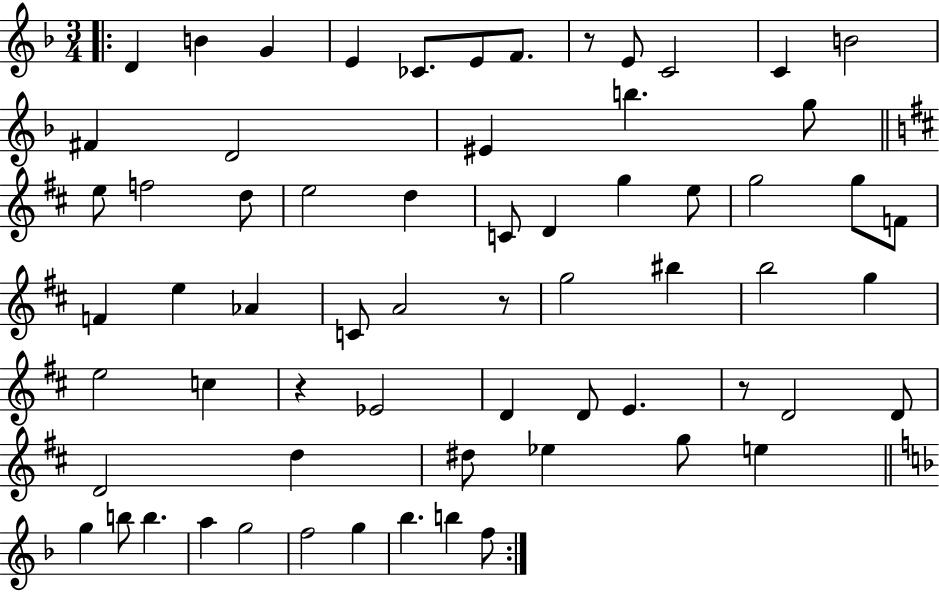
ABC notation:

X:1
T:
M:3/4
L:1/8
K:F
|: D2 =B2 G2 | E2 _C3/2 E F3/2 | z E C4 | C2 =B4 |
^F2 D4 | ^E2 =b3 g ||
K:Bm
e =f4 d | e4 d2 | =C D2 g2 e | g4 g =F |
=F2 e2 _A2 | =C A4 z | g4 ^b2 | b4 g2 |
e4 =c2 | z2 _E4 | D2 D E3 | z D4 D |
D4 d2 | ^d _e2 g =e2 ||
K:Dm
g2 =b =b3 | a2 g4 | f4 g2 | b3 =b2 f :|